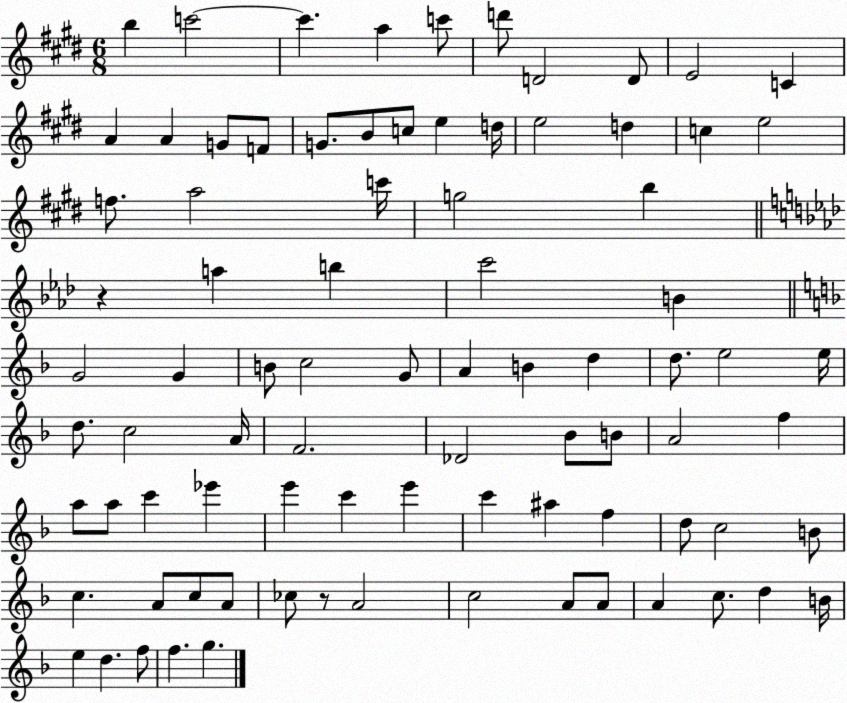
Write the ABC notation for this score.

X:1
T:
M:6/8
L:1/8
K:E
b2 =c'4- | =c'3 a2 =c' | =d' =D4 =D | E4 =C2 |
A2 A2 =G =F | =G3/2 B =c e2 =d/2 | e4 =d2 | =c2 e4 |
=f3/2 a4 =c'/2 | =g4 b2 ||
K:Fm
z2 =a2 =b2 | c'4 =B2 ||
K:F
G4 G2 | =B c4 G | A2 =B2 d2 | d3/2 e4 e/2 |
d3/2 c4 A/2 | F6 | _D4 B =B | A4 f2 |
a a c'2 _e'2 | e'2 c'2 e'2 | c'2 ^a2 f2 | d c4 =B |
c3 A c A | _c z A4 | c4 A A | A2 c3/2 d2 =B/2 |
e2 d3 f | f3 g3 |]